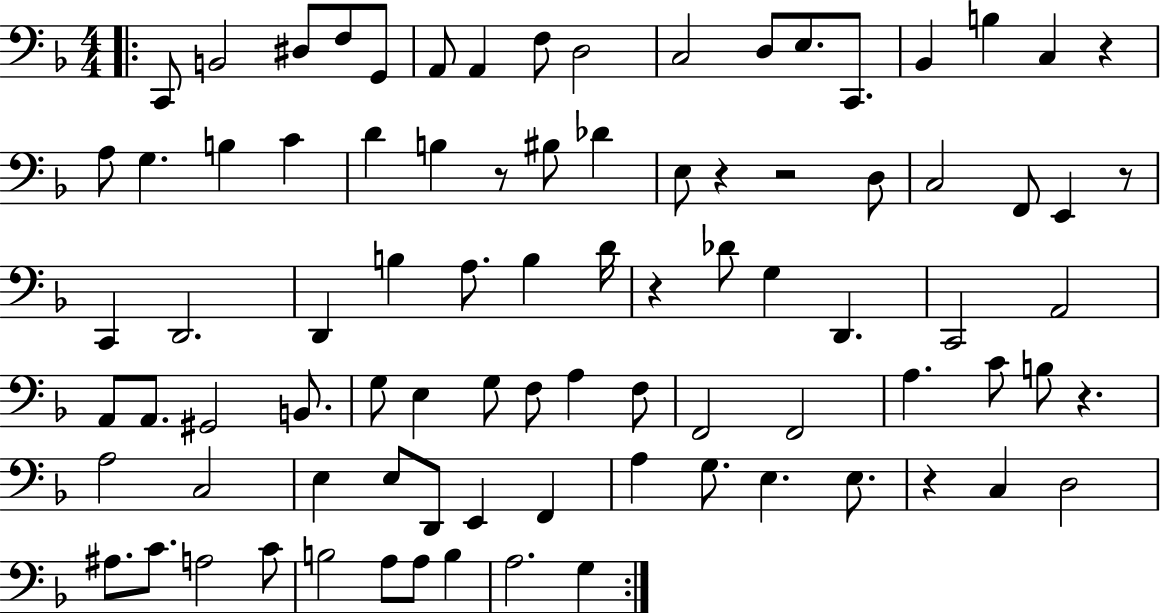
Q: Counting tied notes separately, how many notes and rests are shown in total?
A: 87